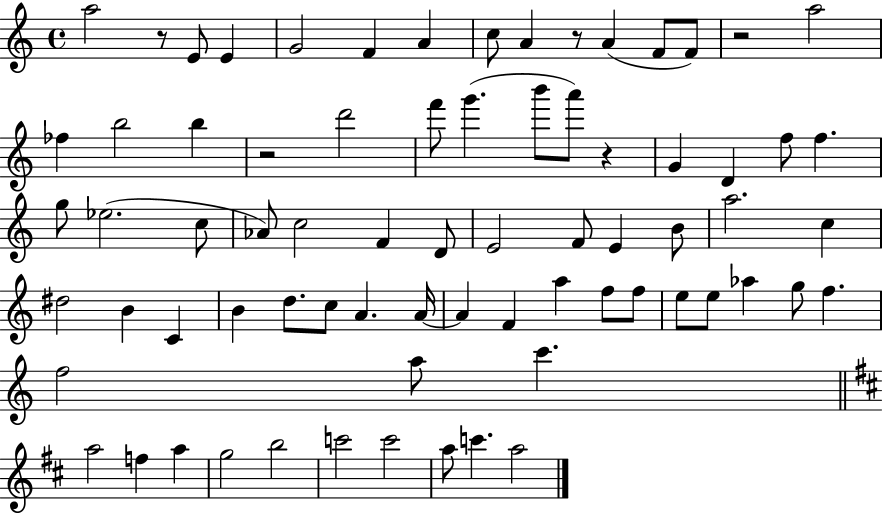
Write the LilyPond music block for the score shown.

{
  \clef treble
  \time 4/4
  \defaultTimeSignature
  \key c \major
  a''2 r8 e'8 e'4 | g'2 f'4 a'4 | c''8 a'4 r8 a'4( f'8 f'8) | r2 a''2 | \break fes''4 b''2 b''4 | r2 d'''2 | f'''8 g'''4.( b'''8 a'''8) r4 | g'4 d'4 f''8 f''4. | \break g''8 ees''2.( c''8 | aes'8) c''2 f'4 d'8 | e'2 f'8 e'4 b'8 | a''2. c''4 | \break dis''2 b'4 c'4 | b'4 d''8. c''8 a'4. a'16~ | a'4 f'4 a''4 f''8 f''8 | e''8 e''8 aes''4 g''8 f''4. | \break f''2 a''8 c'''4. | \bar "||" \break \key d \major a''2 f''4 a''4 | g''2 b''2 | c'''2 c'''2 | a''8 c'''4. a''2 | \break \bar "|."
}